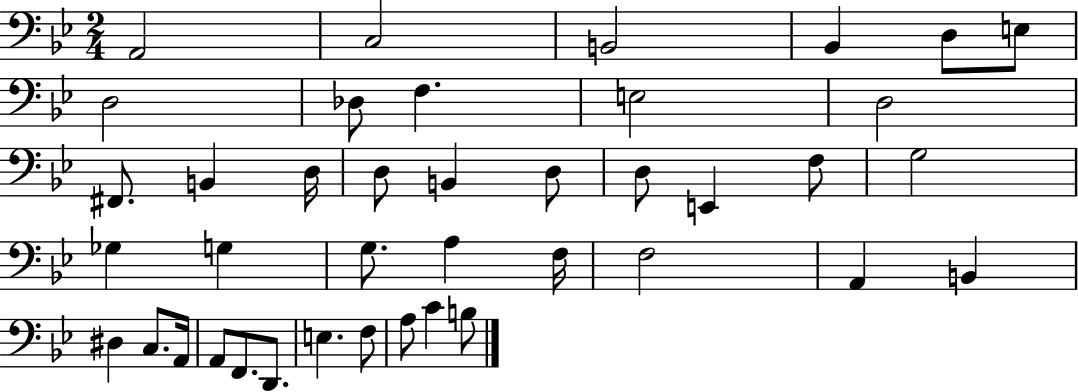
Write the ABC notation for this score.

X:1
T:
M:2/4
L:1/8
K:Bb clef=bass
A,,4 | C,4 | =B,,4 | B,,2 D, =E, |
D,4 | _D, F,3 | =E,4 | D,4 |
^F,,3/2 =B,,2 D,/2 | D, =B,,2 D, | D, =E,,2 F, | G,4 |
_G,2 =G,2 | G,3/2 A,2 F,/2 | F,4 | A,,2 =B,,2 |
^D,2 C,3/2 A,,/2 | A,, F,,3/2 D,,3/2 | =E,3 F, | A, C2 =B, |]